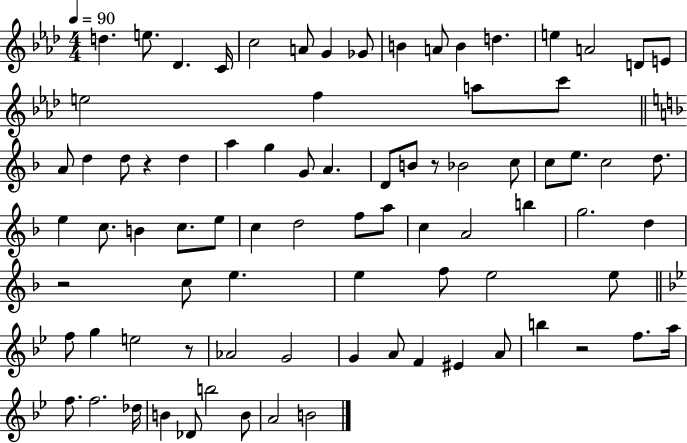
{
  \clef treble
  \numericTimeSignature
  \time 4/4
  \key aes \major
  \tempo 4 = 90
  d''4. e''8. des'4. c'16 | c''2 a'8 g'4 ges'8 | b'4 a'8 b'4 d''4. | e''4 a'2 d'8 e'8 | \break e''2 f''4 a''8 c'''8 | \bar "||" \break \key f \major a'8 d''4 d''8 r4 d''4 | a''4 g''4 g'8 a'4. | d'8 b'8 r8 bes'2 c''8 | c''8 e''8. c''2 d''8. | \break e''4 c''8. b'4 c''8. e''8 | c''4 d''2 f''8 a''8 | c''4 a'2 b''4 | g''2. d''4 | \break r2 c''8 e''4. | e''4 f''8 e''2 e''8 | \bar "||" \break \key bes \major f''8 g''4 e''2 r8 | aes'2 g'2 | g'4 a'8 f'4 eis'4 a'8 | b''4 r2 f''8. a''16 | \break f''8. f''2. des''16 | b'4 des'8 b''2 b'8 | a'2 b'2 | \bar "|."
}